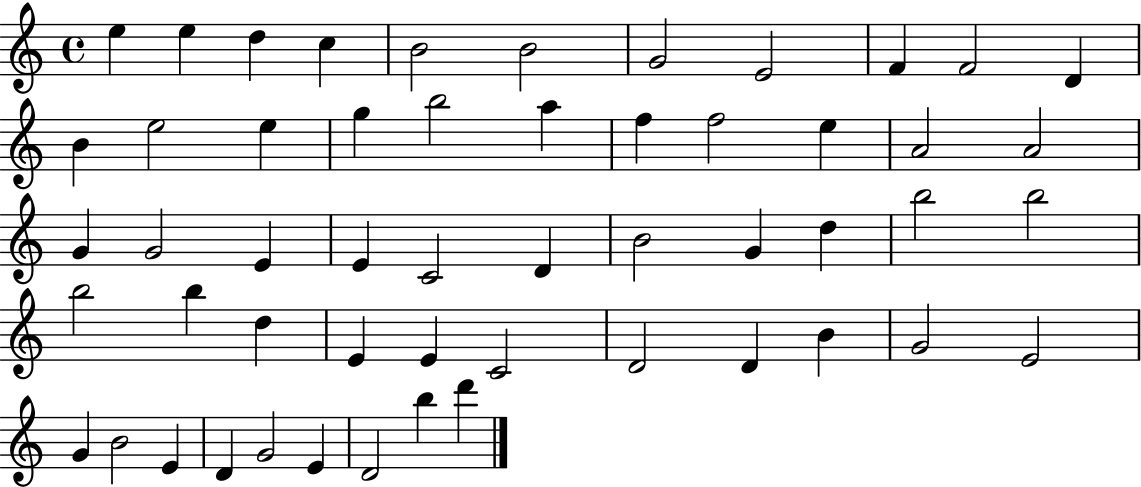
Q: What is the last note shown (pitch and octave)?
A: D6